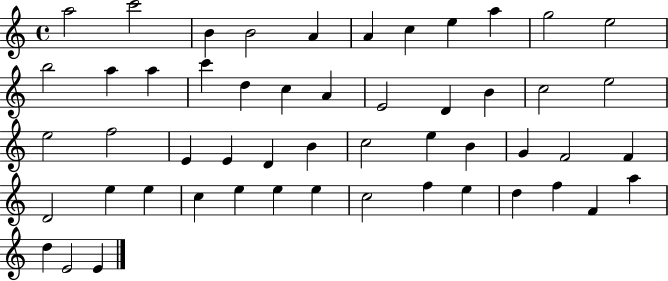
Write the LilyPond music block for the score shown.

{
  \clef treble
  \time 4/4
  \defaultTimeSignature
  \key c \major
  a''2 c'''2 | b'4 b'2 a'4 | a'4 c''4 e''4 a''4 | g''2 e''2 | \break b''2 a''4 a''4 | c'''4 d''4 c''4 a'4 | e'2 d'4 b'4 | c''2 e''2 | \break e''2 f''2 | e'4 e'4 d'4 b'4 | c''2 e''4 b'4 | g'4 f'2 f'4 | \break d'2 e''4 e''4 | c''4 e''4 e''4 e''4 | c''2 f''4 e''4 | d''4 f''4 f'4 a''4 | \break d''4 e'2 e'4 | \bar "|."
}